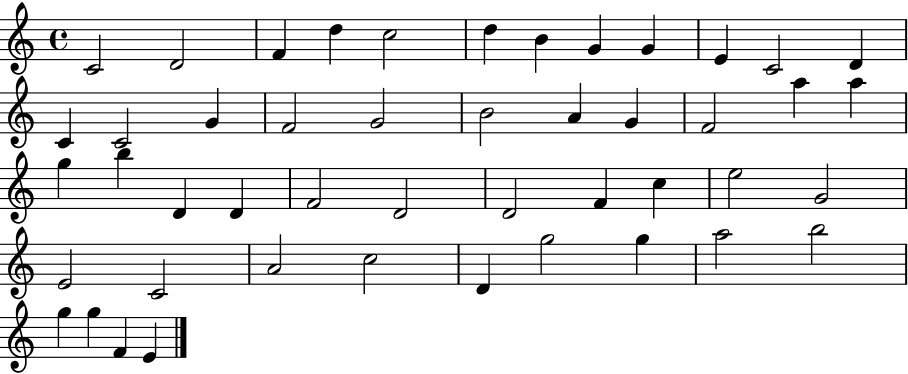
{
  \clef treble
  \time 4/4
  \defaultTimeSignature
  \key c \major
  c'2 d'2 | f'4 d''4 c''2 | d''4 b'4 g'4 g'4 | e'4 c'2 d'4 | \break c'4 c'2 g'4 | f'2 g'2 | b'2 a'4 g'4 | f'2 a''4 a''4 | \break g''4 b''4 d'4 d'4 | f'2 d'2 | d'2 f'4 c''4 | e''2 g'2 | \break e'2 c'2 | a'2 c''2 | d'4 g''2 g''4 | a''2 b''2 | \break g''4 g''4 f'4 e'4 | \bar "|."
}